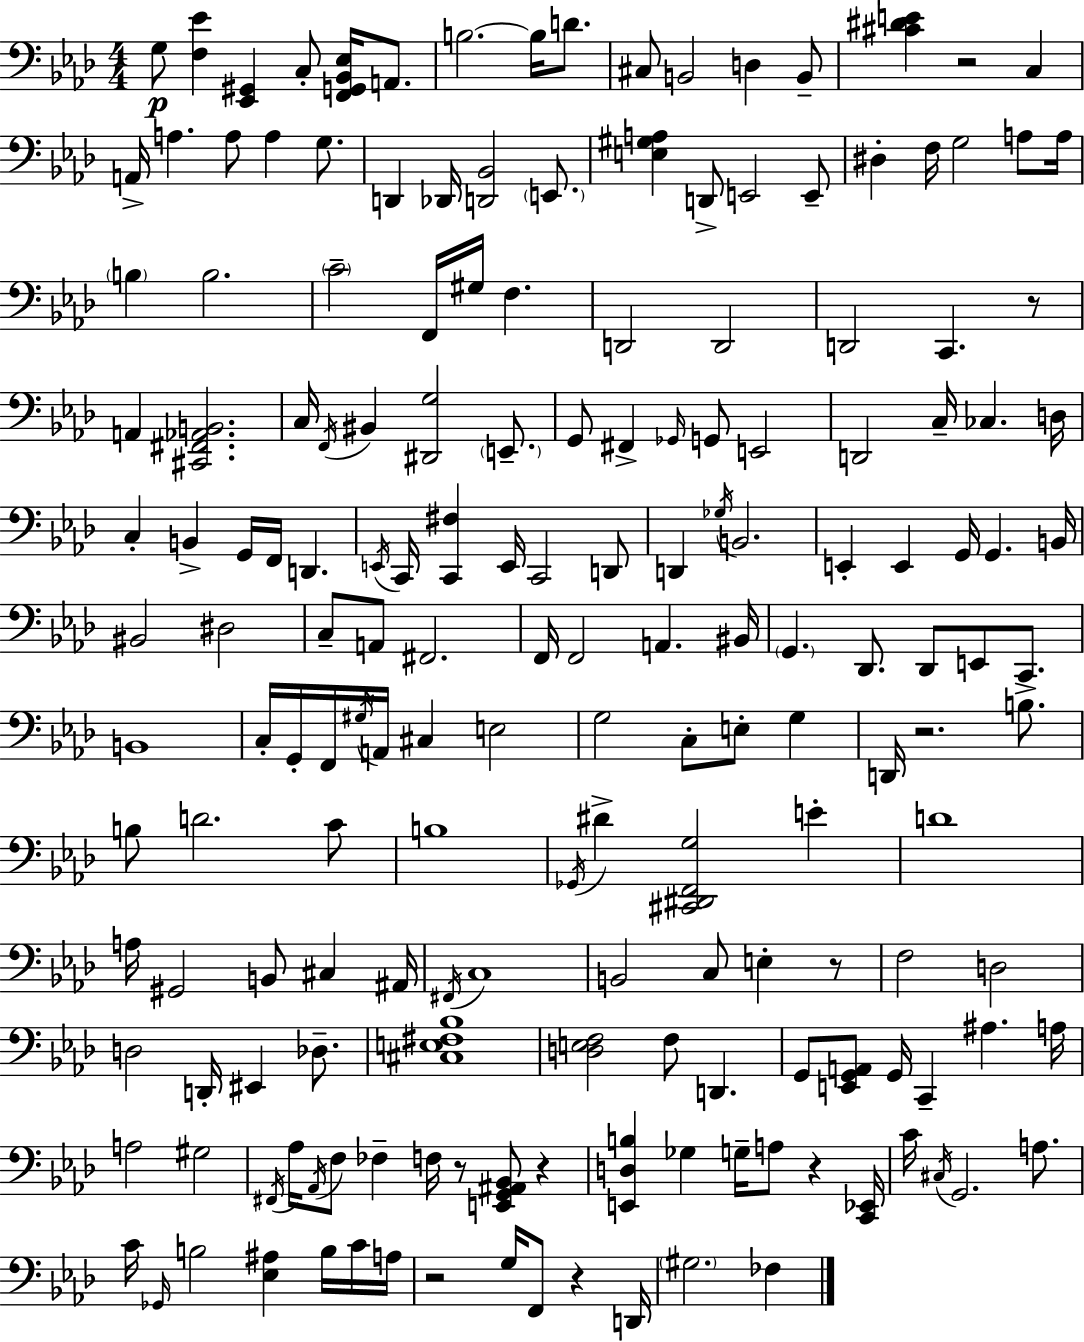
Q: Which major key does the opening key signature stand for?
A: Ab major